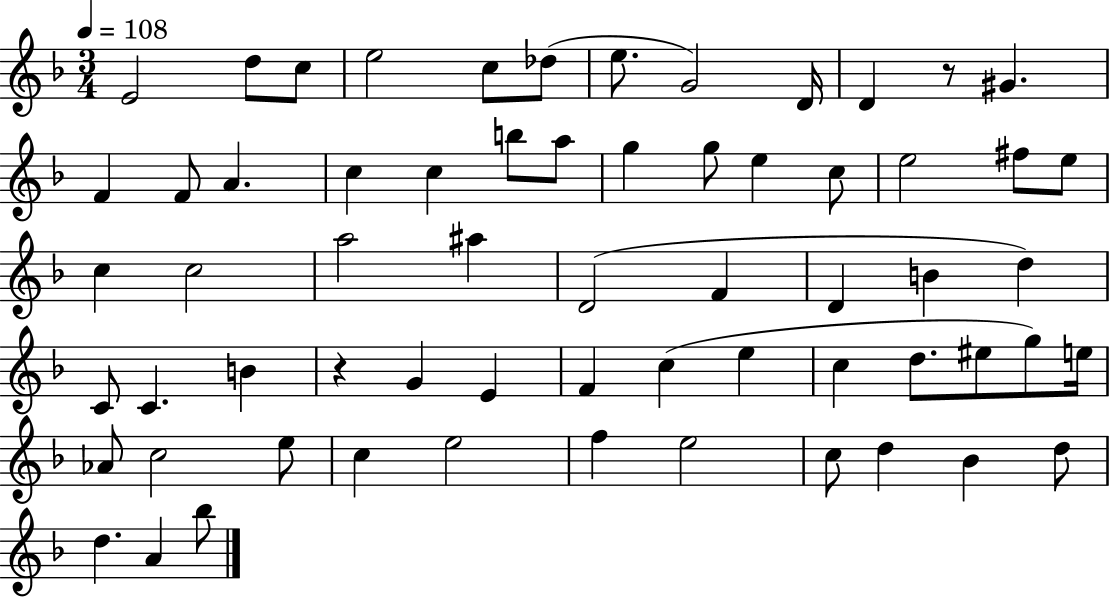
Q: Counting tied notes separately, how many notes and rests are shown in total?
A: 63